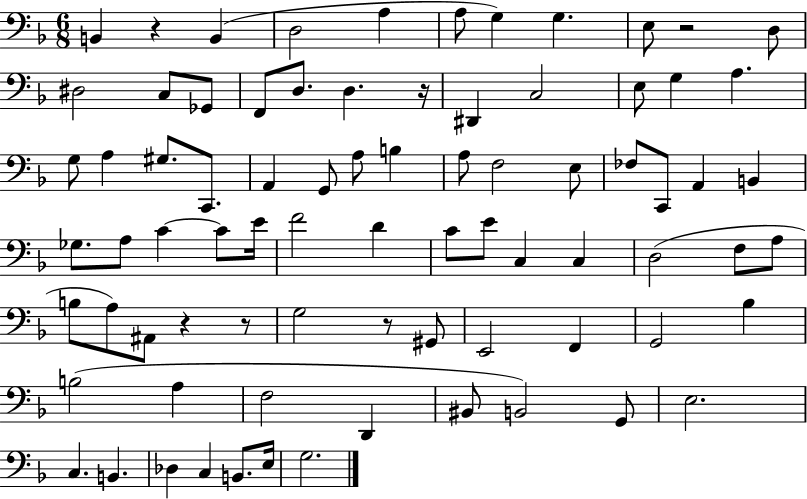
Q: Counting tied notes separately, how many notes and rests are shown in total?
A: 79